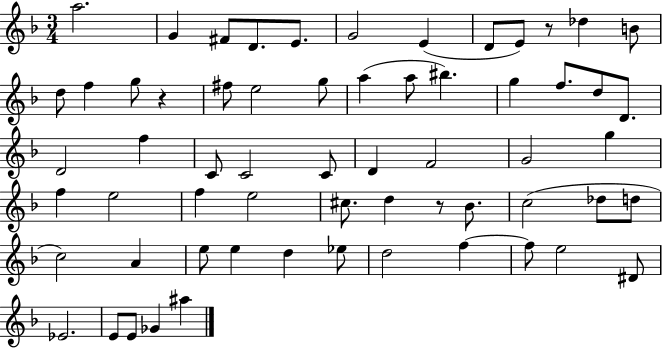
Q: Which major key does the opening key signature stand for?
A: F major